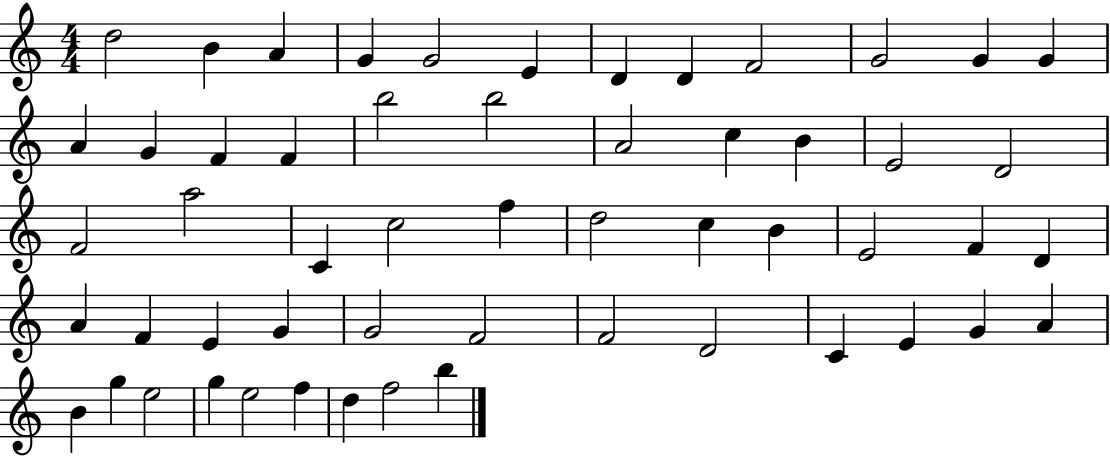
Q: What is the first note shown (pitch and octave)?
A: D5